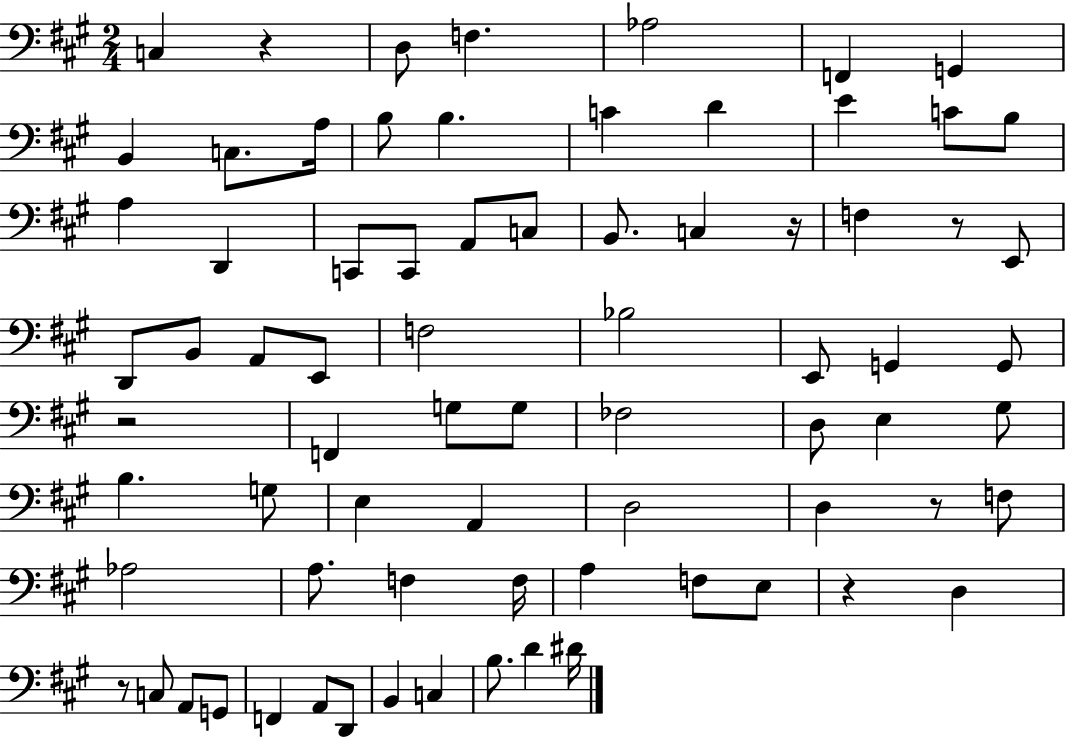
{
  \clef bass
  \numericTimeSignature
  \time 2/4
  \key a \major
  c4 r4 | d8 f4. | aes2 | f,4 g,4 | \break b,4 c8. a16 | b8 b4. | c'4 d'4 | e'4 c'8 b8 | \break a4 d,4 | c,8 c,8 a,8 c8 | b,8. c4 r16 | f4 r8 e,8 | \break d,8 b,8 a,8 e,8 | f2 | bes2 | e,8 g,4 g,8 | \break r2 | f,4 g8 g8 | fes2 | d8 e4 gis8 | \break b4. g8 | e4 a,4 | d2 | d4 r8 f8 | \break aes2 | a8. f4 f16 | a4 f8 e8 | r4 d4 | \break r8 c8 a,8 g,8 | f,4 a,8 d,8 | b,4 c4 | b8. d'4 dis'16 | \break \bar "|."
}